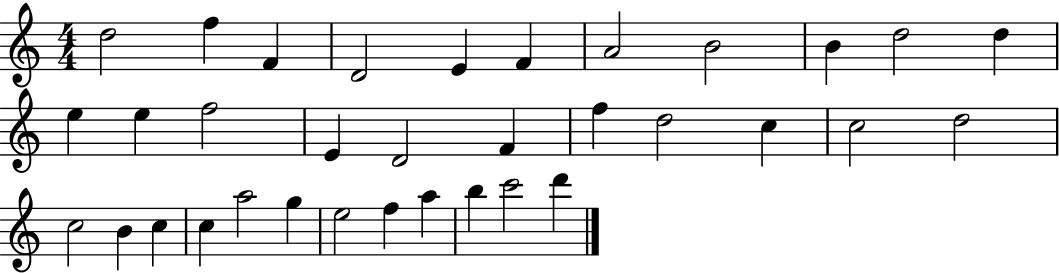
D5/h F5/q F4/q D4/h E4/q F4/q A4/h B4/h B4/q D5/h D5/q E5/q E5/q F5/h E4/q D4/h F4/q F5/q D5/h C5/q C5/h D5/h C5/h B4/q C5/q C5/q A5/h G5/q E5/h F5/q A5/q B5/q C6/h D6/q